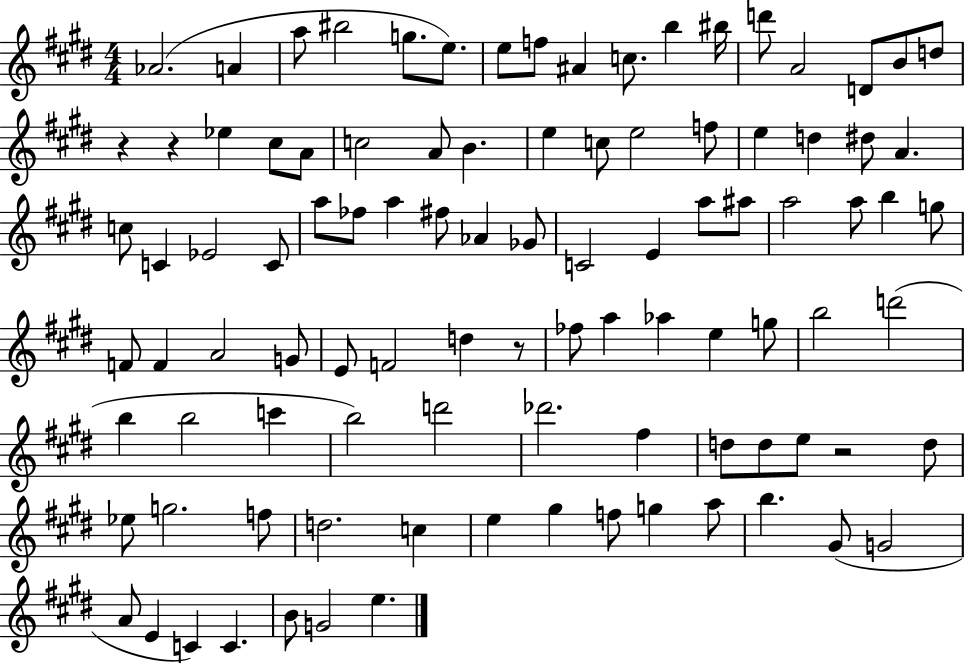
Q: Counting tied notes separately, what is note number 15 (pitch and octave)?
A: D4